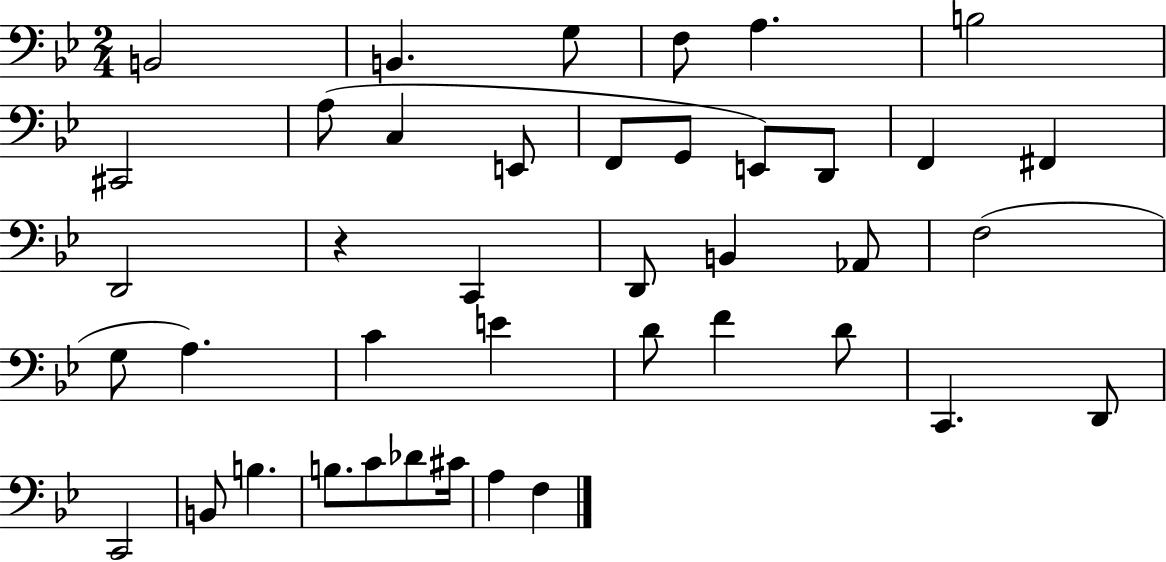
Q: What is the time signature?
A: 2/4